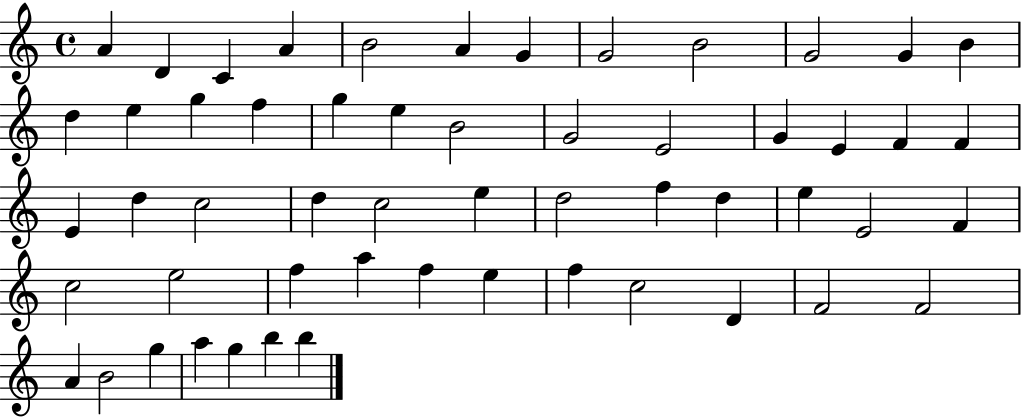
A4/q D4/q C4/q A4/q B4/h A4/q G4/q G4/h B4/h G4/h G4/q B4/q D5/q E5/q G5/q F5/q G5/q E5/q B4/h G4/h E4/h G4/q E4/q F4/q F4/q E4/q D5/q C5/h D5/q C5/h E5/q D5/h F5/q D5/q E5/q E4/h F4/q C5/h E5/h F5/q A5/q F5/q E5/q F5/q C5/h D4/q F4/h F4/h A4/q B4/h G5/q A5/q G5/q B5/q B5/q